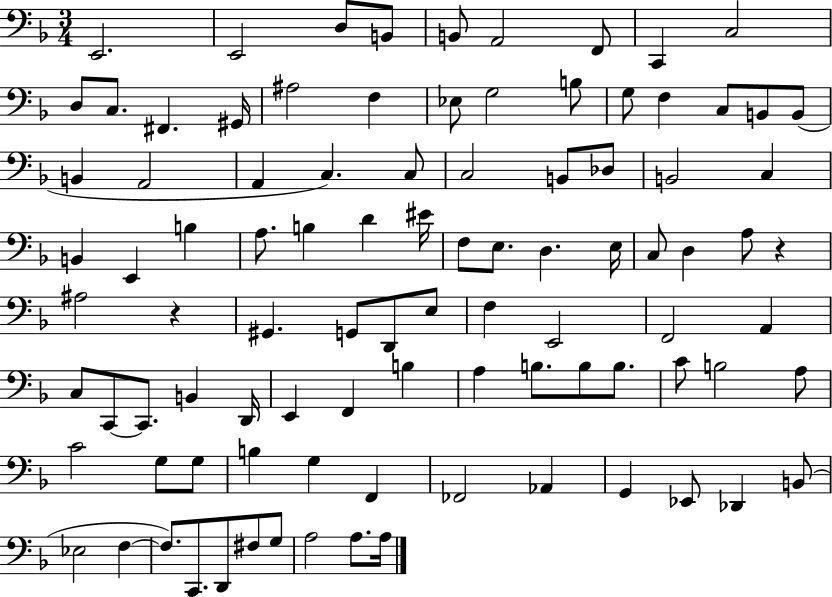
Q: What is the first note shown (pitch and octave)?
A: E2